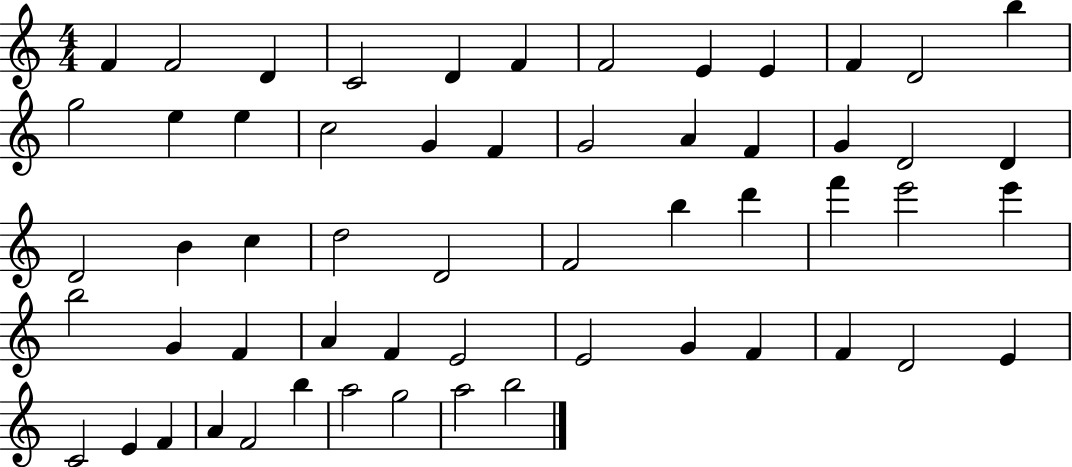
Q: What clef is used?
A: treble